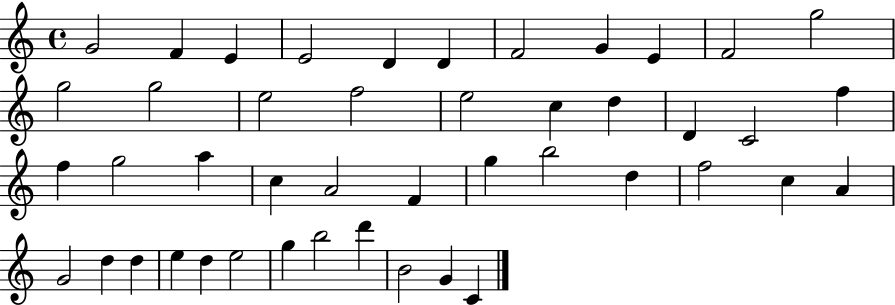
G4/h F4/q E4/q E4/h D4/q D4/q F4/h G4/q E4/q F4/h G5/h G5/h G5/h E5/h F5/h E5/h C5/q D5/q D4/q C4/h F5/q F5/q G5/h A5/q C5/q A4/h F4/q G5/q B5/h D5/q F5/h C5/q A4/q G4/h D5/q D5/q E5/q D5/q E5/h G5/q B5/h D6/q B4/h G4/q C4/q